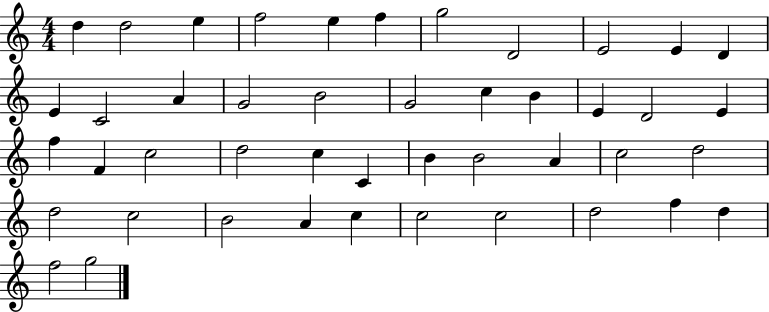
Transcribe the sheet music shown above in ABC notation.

X:1
T:
M:4/4
L:1/8
K:C
d2 d4 e2 | f4 e2 f2 | g4 D4 | E4 E2 D2 |
E2 C4 A2 | G4 B4 | G4 c2 B2 | E2 D4 E2 |
f2 F2 c4 | d4 c2 C2 | B2 B4 A2 | c4 d4 |
d4 c4 | B4 A2 c2 | c4 c4 | d4 f2 d2 |
f4 g4 |]